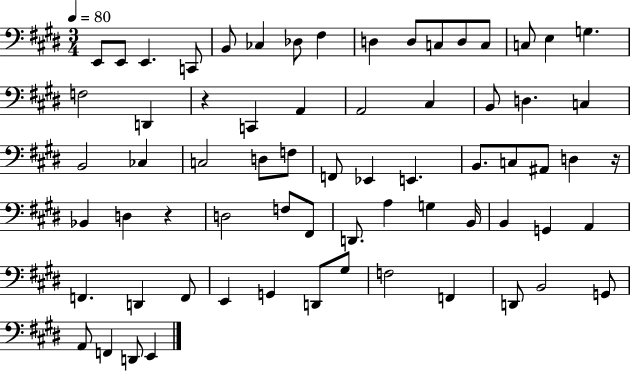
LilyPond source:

{
  \clef bass
  \numericTimeSignature
  \time 3/4
  \key e \major
  \tempo 4 = 80
  e,8 e,8 e,4. c,8 | b,8 ces4 des8 fis4 | d4 d8 c8 d8 c8 | c8 e4 g4. | \break f2 d,4 | r4 c,4 a,4 | a,2 cis4 | b,8 d4. c4 | \break b,2 ces4 | c2 d8 f8 | f,8 ees,4 e,4. | b,8. c8 ais,8 d4 r16 | \break bes,4 d4 r4 | d2 f8 fis,8 | d,8. a4 g4 b,16 | b,4 g,4 a,4 | \break f,4. d,4 f,8 | e,4 g,4 d,8 gis8 | f2 f,4 | d,8 b,2 g,8 | \break a,8 f,4 d,8 e,4 | \bar "|."
}